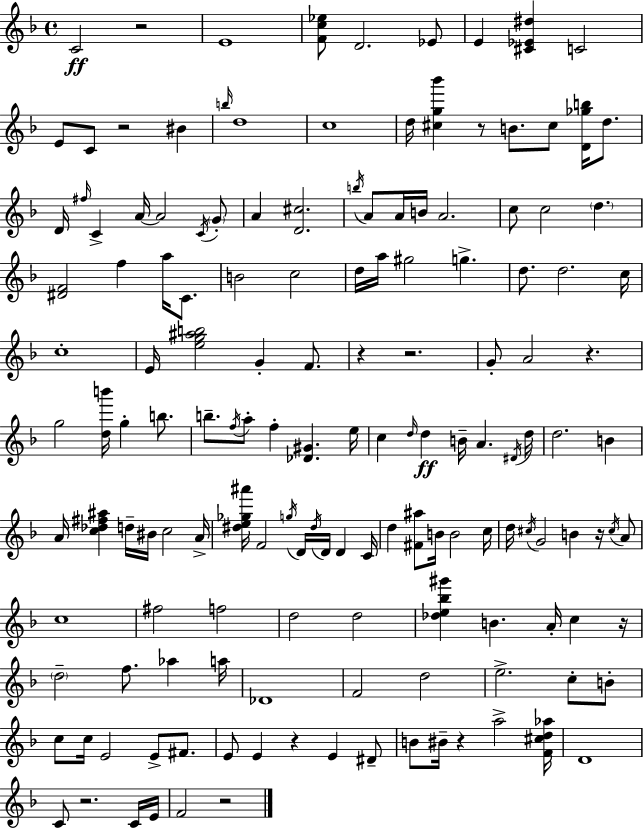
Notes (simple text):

C4/h R/h E4/w [F4,C5,Eb5]/e D4/h. Eb4/e E4/q [C#4,Eb4,D#5]/q C4/h E4/e C4/e R/h B#4/q {B5/s} D5/w C5/w D5/s [C#5,G5,Bb6]/q R/e B4/e. C#5/e [D4,Gb5,B5]/s D5/e. D4/s {F#5/s} C4/q A4/s A4/h {C4/s} G4/e A4/q [D4,C#5]/h. {B5/s} A4/e A4/s B4/s A4/h. C5/e C5/h D5/q. [D#4,F4]/h F5/q A5/s C4/e. B4/h C5/h D5/s A5/s G#5/h G5/q. D5/e. D5/h. C5/s C5/w E4/s [E5,G5,A#5,B5]/h G4/q F4/e. R/q R/h. G4/e A4/h R/q. G5/h [D5,B6]/s G5/q B5/e. B5/e. {F5/s} A5/e F5/q [Db4,G#4]/q. E5/s C5/q {D5/s} D5/q B4/s A4/q. {D#4/s} D5/s D5/h. B4/q A4/s [C5,Db5,F#5,A#5]/q D5/s B#4/s C5/h A4/s [D#5,E5,Gb5,A#6]/s F4/h {G5/s} D4/s {D#5/s} D4/s D4/q C4/s D5/q [F#4,A#5]/e B4/s B4/h C5/s D5/s {C#5/s} G4/h B4/q R/s {C#5/s} A4/e C5/w F#5/h F5/h D5/h D5/h [Db5,E5,Bb5,G#6]/q B4/q. A4/s C5/q R/s D5/h F5/e. Ab5/q A5/s Db4/w F4/h D5/h E5/h. C5/e B4/e C5/e C5/s E4/h E4/e F#4/e. E4/e E4/q R/q E4/q D#4/e B4/e B#4/s R/q A5/h [F4,C#5,D5,Ab5]/s D4/w C4/e R/h. C4/s E4/s F4/h R/h